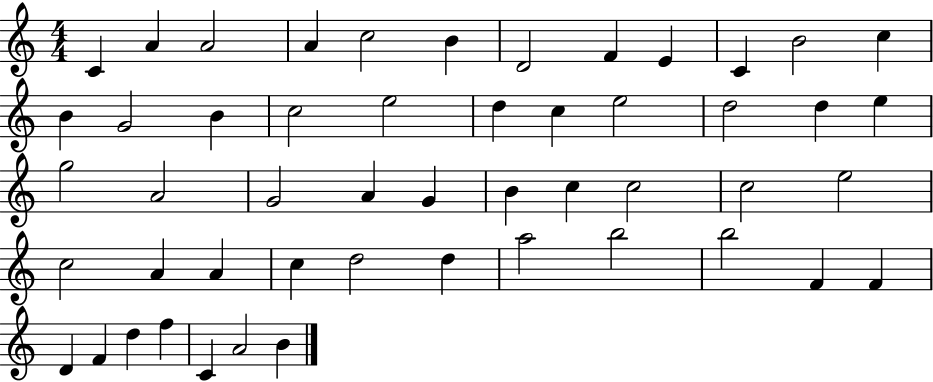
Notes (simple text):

C4/q A4/q A4/h A4/q C5/h B4/q D4/h F4/q E4/q C4/q B4/h C5/q B4/q G4/h B4/q C5/h E5/h D5/q C5/q E5/h D5/h D5/q E5/q G5/h A4/h G4/h A4/q G4/q B4/q C5/q C5/h C5/h E5/h C5/h A4/q A4/q C5/q D5/h D5/q A5/h B5/h B5/h F4/q F4/q D4/q F4/q D5/q F5/q C4/q A4/h B4/q